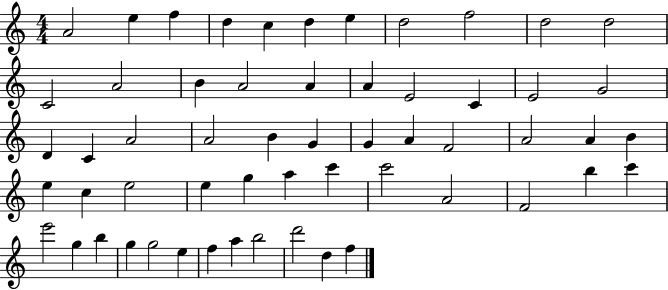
X:1
T:
M:4/4
L:1/8
K:C
A4 e2 f2 | d2 c2 d2 e2 | d4 f4 | d4 d4 |
C4 A4 | B2 A4 A2 | A2 E4 C2 | E4 G4 |
D2 C2 A4 | A4 B2 G2 | G2 A2 F4 | A4 A2 B2 |
e2 c2 e4 | e2 g2 a2 c'2 | c'4 A4 | F4 b2 c'2 |
e'4 g2 b2 | g2 g4 e2 | f2 a2 b4 | d'4 d2 f2 |]